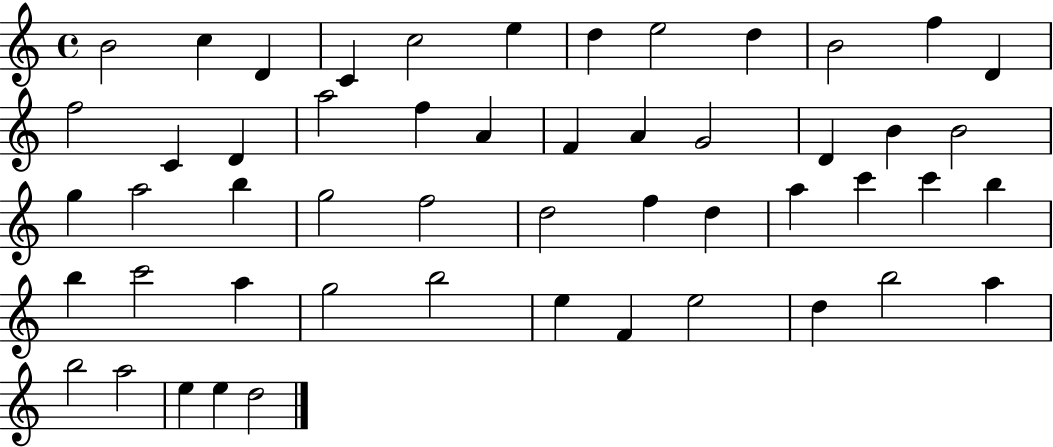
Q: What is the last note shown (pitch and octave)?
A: D5